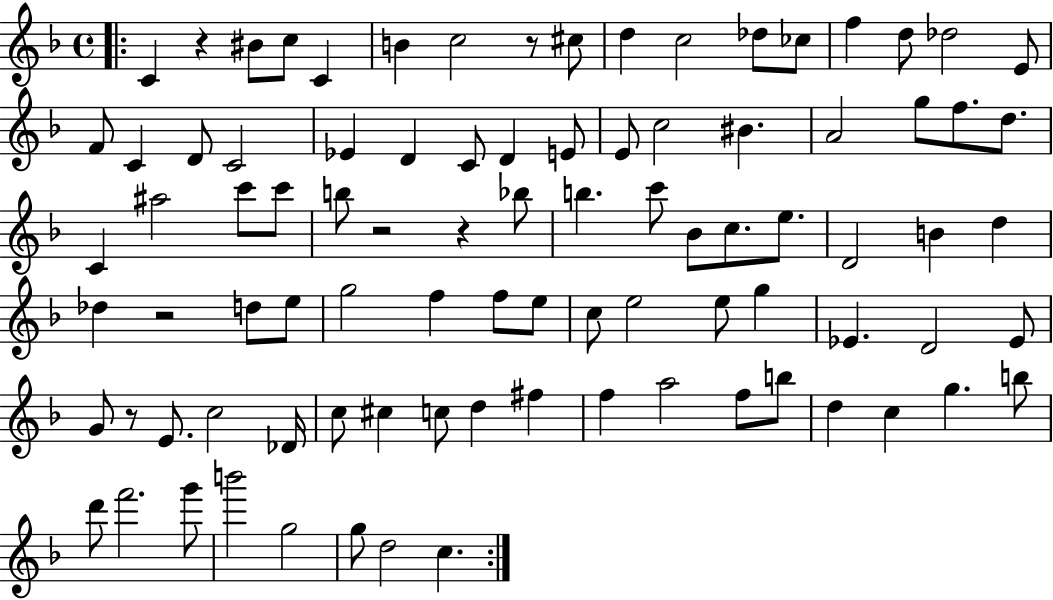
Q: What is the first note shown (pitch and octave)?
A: C4